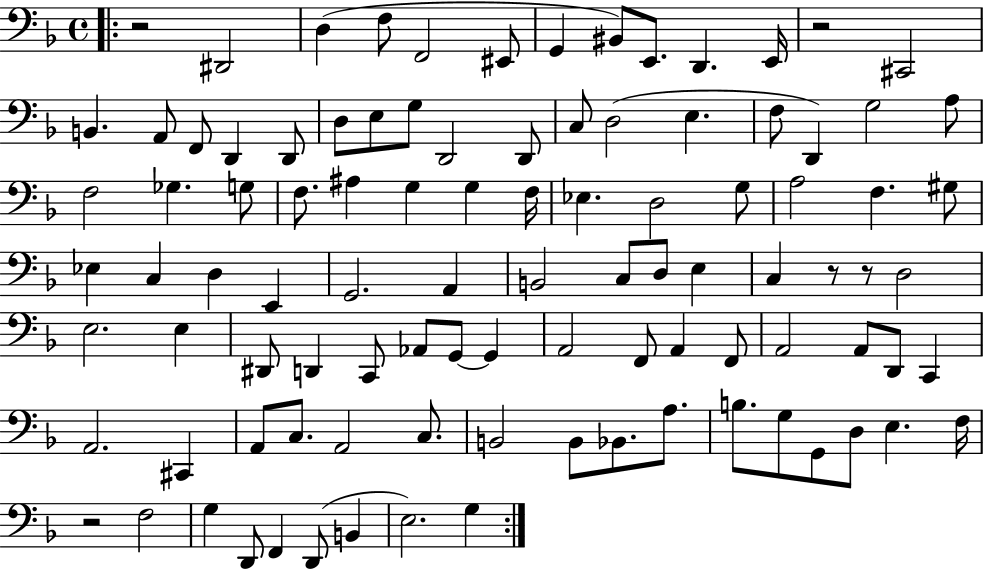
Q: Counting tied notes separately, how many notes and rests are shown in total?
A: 99